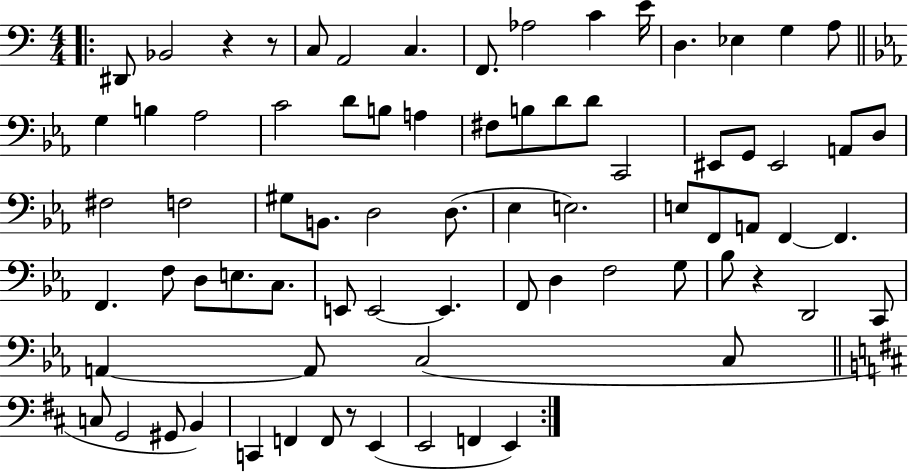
D#2/e Bb2/h R/q R/e C3/e A2/h C3/q. F2/e. Ab3/h C4/q E4/s D3/q. Eb3/q G3/q A3/e G3/q B3/q Ab3/h C4/h D4/e B3/e A3/q F#3/e B3/e D4/e D4/e C2/h E#2/e G2/e E#2/h A2/e D3/e F#3/h F3/h G#3/e B2/e. D3/h D3/e. Eb3/q E3/h. E3/e F2/e A2/e F2/q F2/q. F2/q. F3/e D3/e E3/e. C3/e. E2/e E2/h E2/q. F2/e D3/q F3/h G3/e Bb3/e R/q D2/h C2/e A2/q A2/e C3/h C3/e C3/e G2/h G#2/e B2/q C2/q F2/q F2/e R/e E2/q E2/h F2/q E2/q